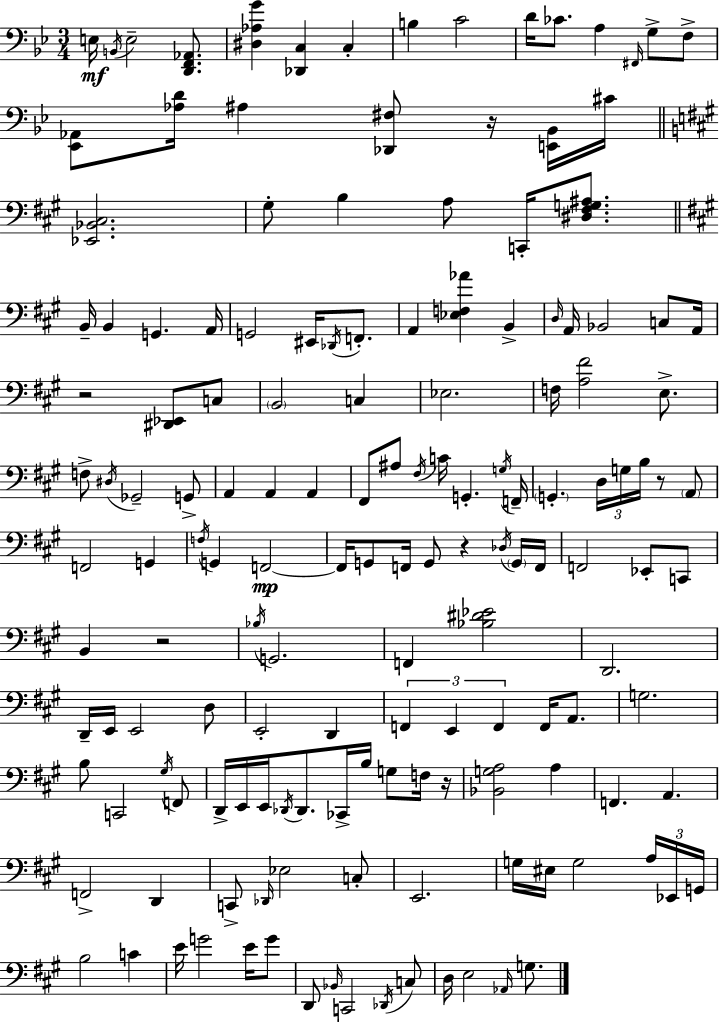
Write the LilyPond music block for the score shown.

{
  \clef bass
  \numericTimeSignature
  \time 3/4
  \key g \minor
  e16\mf \acciaccatura { b,16 } e2-- <d, f, aes,>8. | <dis aes g'>4 <des, c>4 c4-. | b4 c'2 | d'16 ces'8. a4 \grace { fis,16 } g8-> f8-> | \break <ees, aes,>8 <aes d'>16 ais4 <des, fis>8 r16 <e, bes,>16 cis'16 | \bar "||" \break \key a \major <ees, bes, cis>2. | gis8-. b4 a8 c,16-. <dis fis g ais>8. | \bar "||" \break \key a \major b,16-- b,4 g,4. a,16 | g,2 eis,16 \acciaccatura { des,16 } f,8.-. | a,4 <ees f aes'>4 b,4-> | \grace { d16 } a,16 bes,2 c8 a,16 | \break r2 <dis, ees,>8 c8 | \parenthesize b,2 c4 | ees2. | f16 <a fis'>2 e8.-> | \break f8-> \acciaccatura { dis16 } ges,2-- g,8-> | a,4 a,4 a,4 | fis,8 ais8 \acciaccatura { fis16 } c'16 g,4.-. \acciaccatura { g16 } f,16-- | \parenthesize g,4.-. \tuplet 3/2 { d16 g16 b16 } r8 \parenthesize a,8 | \break f,2 g,4 | \acciaccatura { f16 } g,4 f,2~\mp | f,16 g,8 f,16 g,8 r4 \acciaccatura { des16 } \parenthesize g,16 f,16 | f,2 ees,8-. c,8 | \break b,4 r2 | \acciaccatura { bes16 } g,2. | f,4 <bes dis' ees'>2 | d,2. | \break d,16-- e,16 e,2 d8 | e,2-. d,4 | \tuplet 3/2 { f,4 e,4 f,4 } f,16 a,8. | g2. | \break b8 c,2 \acciaccatura { gis16 } f,8 | d,16-> e,16 e,16 \acciaccatura { des,16 } des,8. ces,16-> b16 g8 f16 r16 | <bes, g a>2 a4 | f,4. a,4. | \break f,2-> d,4 | c,8-> \grace { des,16 } ees2 c8-. | e,2. | g16 eis16 g2 \tuplet 3/2 { a16 ees,16 g,16 } | \break b2 c'4 | e'16 g'2 e'16 g'8 | d,8 \grace { bes,16 } c,2 \acciaccatura { des,16 } c8 | d16 e2 \grace { aes,16 } g8. | \break \bar "|."
}